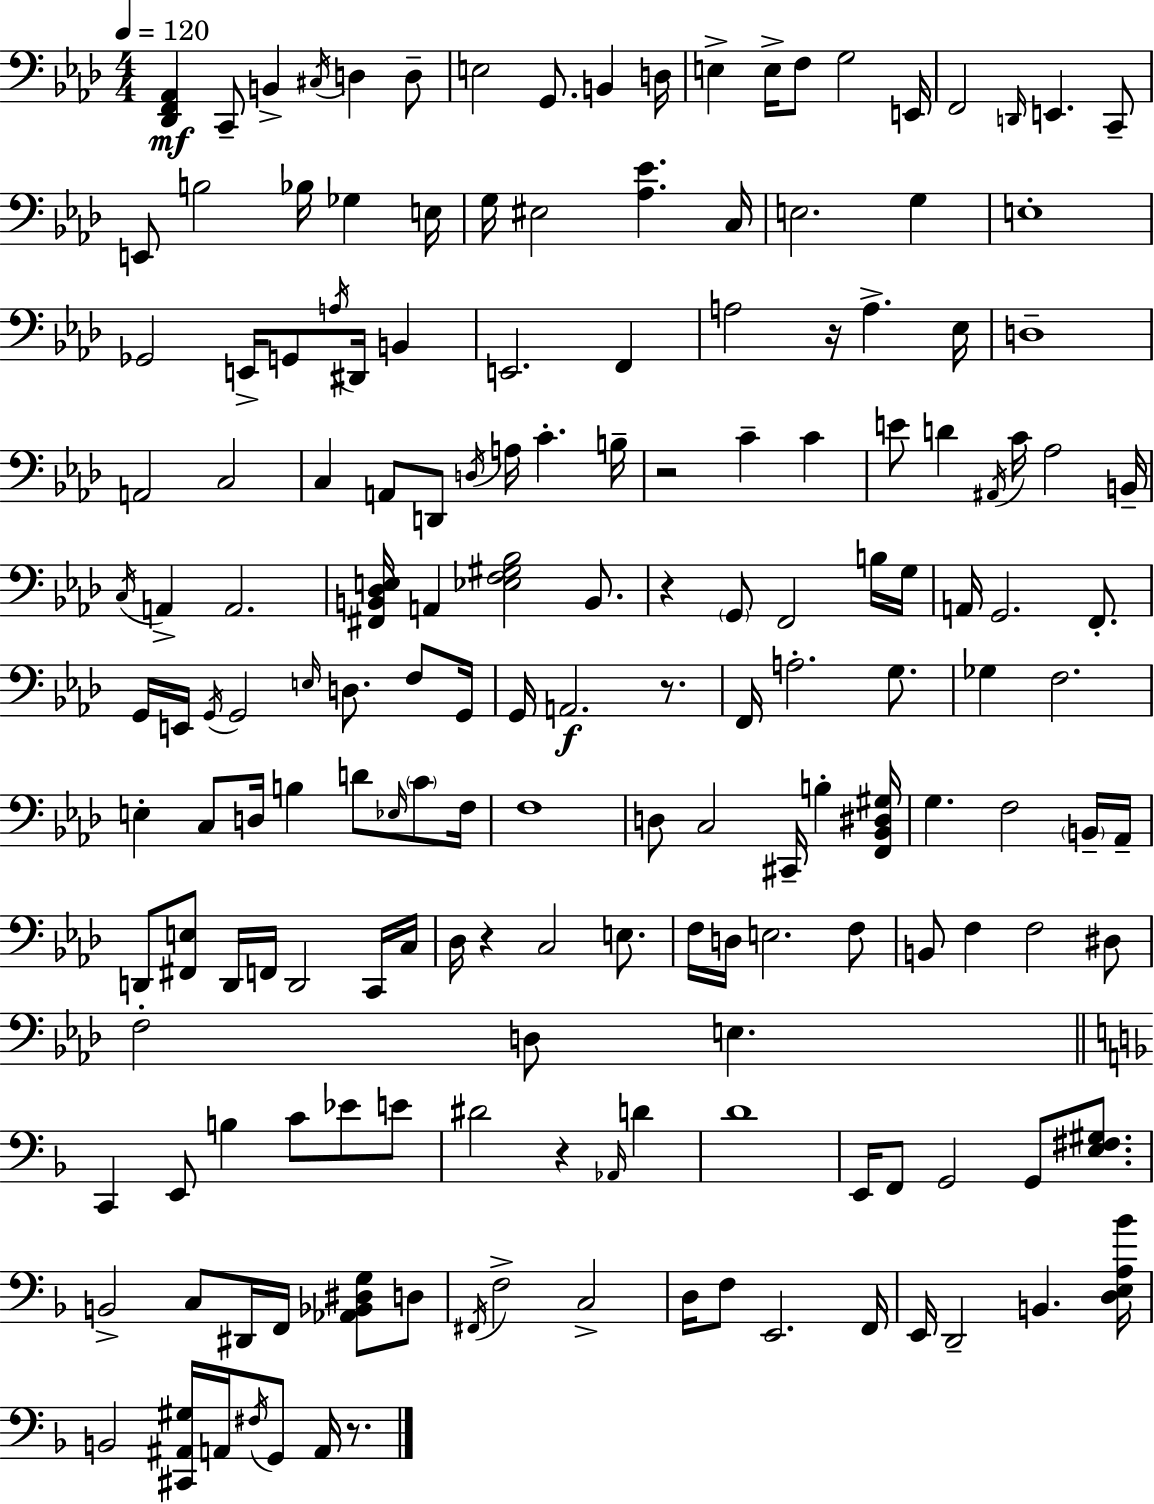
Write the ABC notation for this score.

X:1
T:
M:4/4
L:1/8
Q:1/4=120
K:Fm clef=bass
!mf![D,,F,,A,,]2 !tenuto!C,, !accent!=B,,2 {/^C,/2} =D,2 !tenuto!=D, | =E,4 G,,3/2 =B,,2 =D,/2 | !accent!=E,2 !accent!=E,/2 F, G,4 =E,,/2 | F,,4 {=D,,/2} =E,,3 !tenuto!C,, |
=E,, =B,4 _B,/2 _G,2 =E,/2 | G,/2 ^E,4 [A,_E]3 C,/2 | =E,6 G,2 | .=E,8 |
_G,,4 !accent!=E,,/2 =G,, {/=A,/2} ^D,,/2 =B,,2 | =E,,6 F,,2 | =A,4 z/2 !accent!=A,3 E,/2 | !tenuto!=D,8 |
=A,,4 C,4 | C,2 =A,, =D,, {/=D,/2} =A,/2 .C3 !tenuto!=B,/2 | z4 !tenuto!C2 C2 | =E =D2 {/^A,,/2} C/2 _A,4 !tenuto!=B,,/2 |
{/C,/2} !accent!=A,,2 =A,,6 | [^F,,=B,,D,=E,]/2 =A,,2 [_E,=F,^G,_B,]4 =B,,3/2 | z2 G,, F,,4 =B,/2 G,/2 | =A,,/2 G,,6 .F,,3/2 |
G,,/2 =E,,/2 {/G,,/2} G,,4 {=E,/2} =D,3/2 F, G,,/2 | G,,/2 !f!=A,,6 z3/2 | F,,/2 .=A,6 G,3/2 | _G,2 F,6 |
.=E,2 C, =D,/2 =B,2 =D {_E,/2} C F,/2 | F,8 | =D, C,4 !tenuto!^C,,/2 .=B,2 [F,,_B,,^D,^G,]/2 | G,3 F,4 !tenuto!=B,,/2 !tenuto!A,,/2 |
=D,, [^F,,=E,] =D,,/2 =F,,/2 =D,,4 C,,/2 C,/2 | D,/2 z2 C,4 =E,3/2 | F,/2 =D,/2 =E,6 F, | =B,, F,2 F,4 ^D, |
.F,4 =D, =E,3 ||
K:Dm clef=bass
C,,2 E,, =B,2 C _E =E | ^D4 z2 {_A,,/2} =D2 | D8 | E,,/2 F,, G,,4 G,, [E,^F,^G,]3/2 |
!accent!=B,,4 C, ^D,,/2 F,,/2 [_A,,_B,,^D,G,] =D, | {/^F,,/2} !accent!=F,4 !accent!C,4 | D,/2 F, E,,6 F,,/2 | E,,/2 !tenuto!D,,4 =B,,3 [D,E,A,_B]/2 |
=B,,4 [^C,,^A,,^G,]/2 =A,,/2 {/^F,/2} =G,, =A,,/2 z3/2 |]